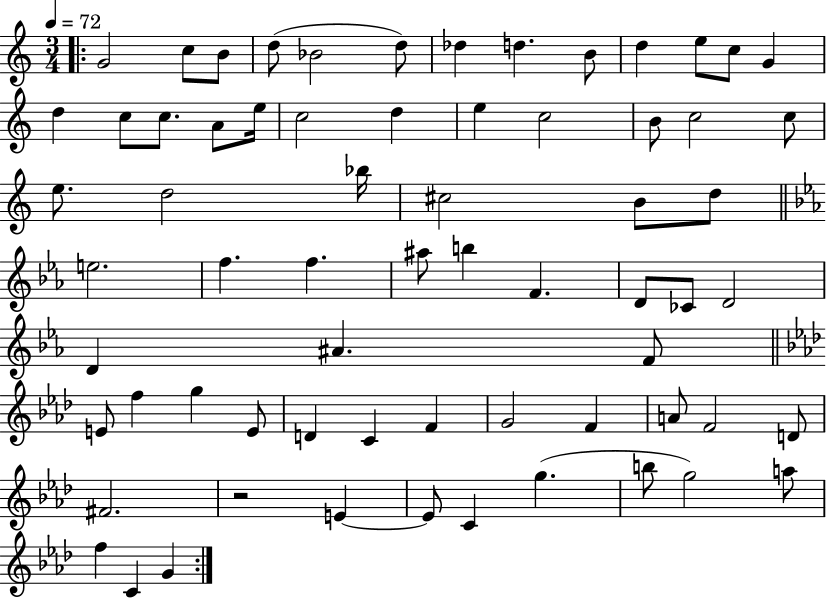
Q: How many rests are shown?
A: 1